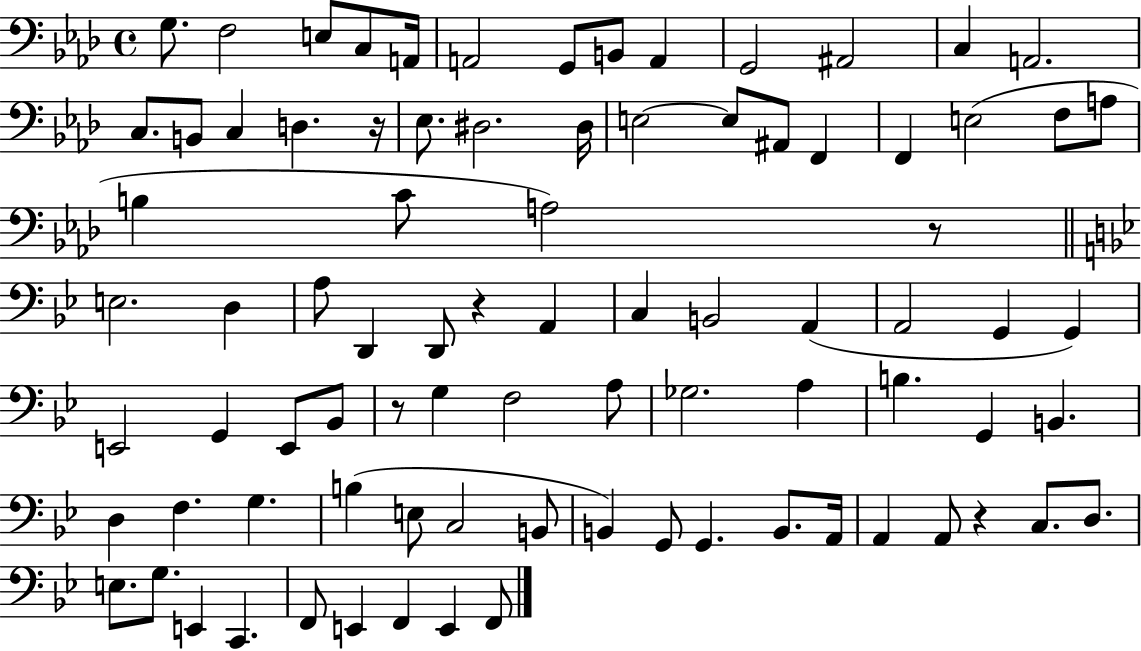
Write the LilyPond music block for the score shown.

{
  \clef bass
  \time 4/4
  \defaultTimeSignature
  \key aes \major
  g8. f2 e8 c8 a,16 | a,2 g,8 b,8 a,4 | g,2 ais,2 | c4 a,2. | \break c8. b,8 c4 d4. r16 | ees8. dis2. dis16 | e2~ e8 ais,8 f,4 | f,4 e2( f8 a8 | \break b4 c'8 a2) r8 | \bar "||" \break \key bes \major e2. d4 | a8 d,4 d,8 r4 a,4 | c4 b,2 a,4( | a,2 g,4 g,4) | \break e,2 g,4 e,8 bes,8 | r8 g4 f2 a8 | ges2. a4 | b4. g,4 b,4. | \break d4 f4. g4. | b4( e8 c2 b,8 | b,4) g,8 g,4. b,8. a,16 | a,4 a,8 r4 c8. d8. | \break e8. g8. e,4 c,4. | f,8 e,4 f,4 e,4 f,8 | \bar "|."
}